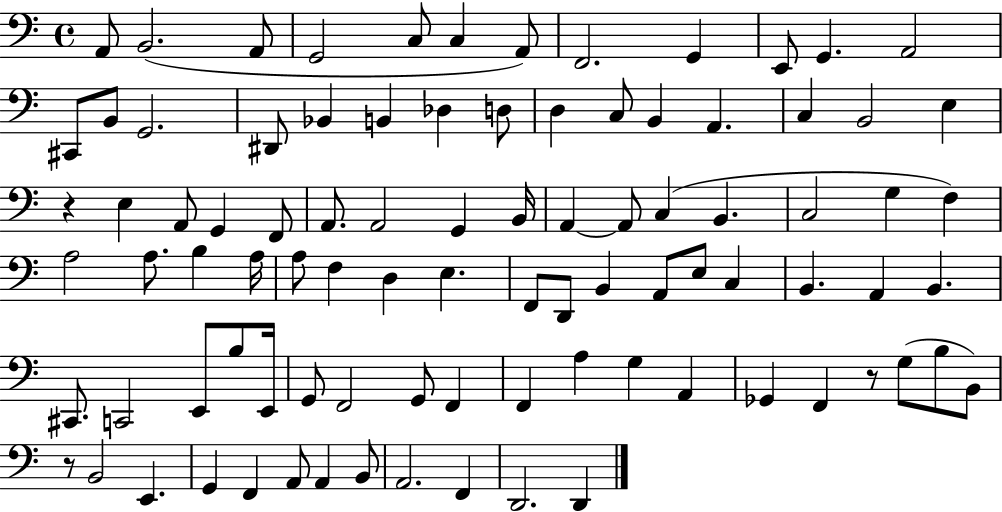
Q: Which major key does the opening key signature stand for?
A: C major